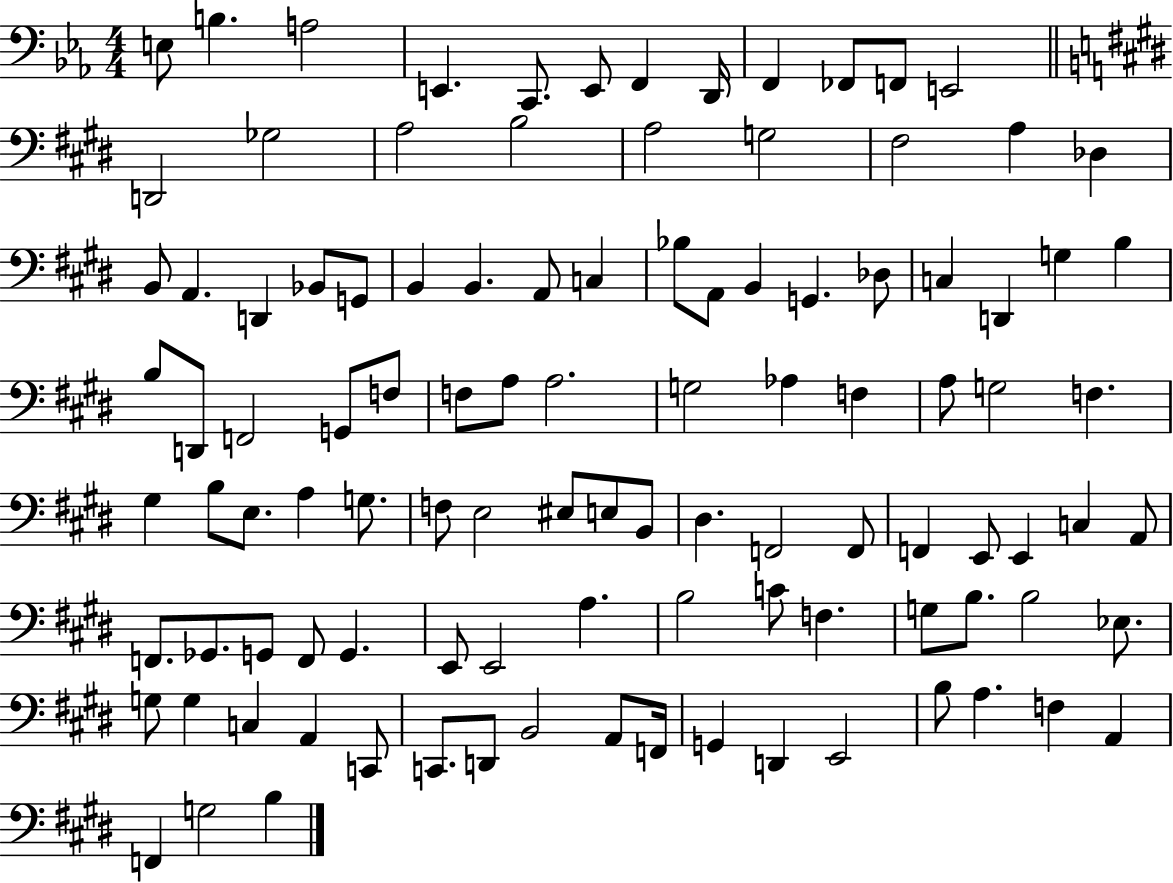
X:1
T:
M:4/4
L:1/8
K:Eb clef=bass
=E, =B,3 =A,4 | =E,,3 C,,3/2 =E,, F,,2 D,,/2 | F,,2 _F,, =F,, =E,,4 ||
K:E clef=bass
=D,,4 _G,4 | A,4 B,4 | A,4 =G,4 | F,4 A,2 _D,2 |
B,, A,,3 =D,,2 _B,, =G,, | B,,2 B,,3 A,, =C,2 | _B, A,, =B,,2 =G,,3 _D, | =C,2 =D,,2 =G,2 B,2 |
B, =D,, =F,,4 =G,, =F, | =F, A, A,6 | =G,4 _A,2 =F,2 | A, =G,4 =F,3 |
G,2 B, E,3/2 A,2 =G,3/2 | =F, E,4 ^E, =E, B,, | D,3 =F,,4 =F,, | =F,,2 E,, E,,2 =C,2 A,, |
=F,,3/2 _G,,3/2 =G,, =F,, =G,,3 | E,, E,,4 A,3 | B,4 =C =F,3 | =G, B,3/2 B,4 _E,3/2 |
=G, =G,2 =C,2 A,,2 =C,, | =C,,3/2 =D,, B,,4 A,, =F,,/2 | =G,,2 =D,,2 E,,4 | B, A,3 =F,2 A,,2 |
=F,,2 =G,4 B,2 |]